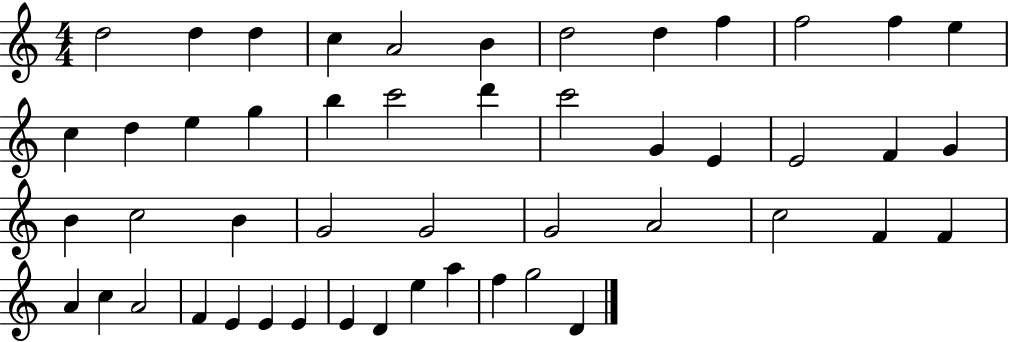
{
  \clef treble
  \numericTimeSignature
  \time 4/4
  \key c \major
  d''2 d''4 d''4 | c''4 a'2 b'4 | d''2 d''4 f''4 | f''2 f''4 e''4 | \break c''4 d''4 e''4 g''4 | b''4 c'''2 d'''4 | c'''2 g'4 e'4 | e'2 f'4 g'4 | \break b'4 c''2 b'4 | g'2 g'2 | g'2 a'2 | c''2 f'4 f'4 | \break a'4 c''4 a'2 | f'4 e'4 e'4 e'4 | e'4 d'4 e''4 a''4 | f''4 g''2 d'4 | \break \bar "|."
}